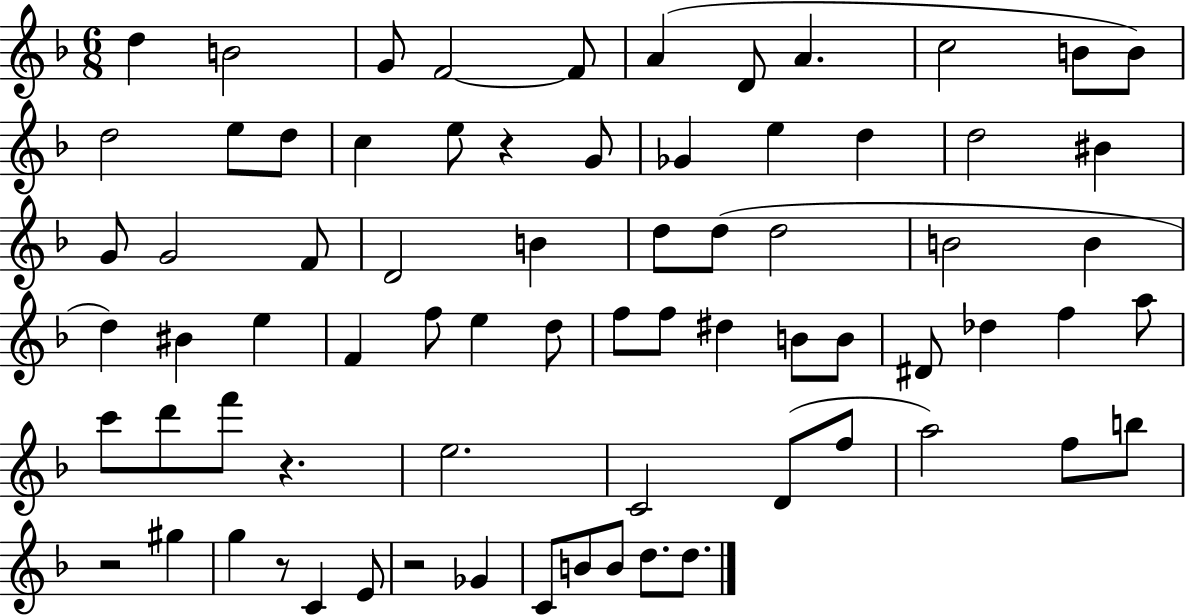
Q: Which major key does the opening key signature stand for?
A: F major